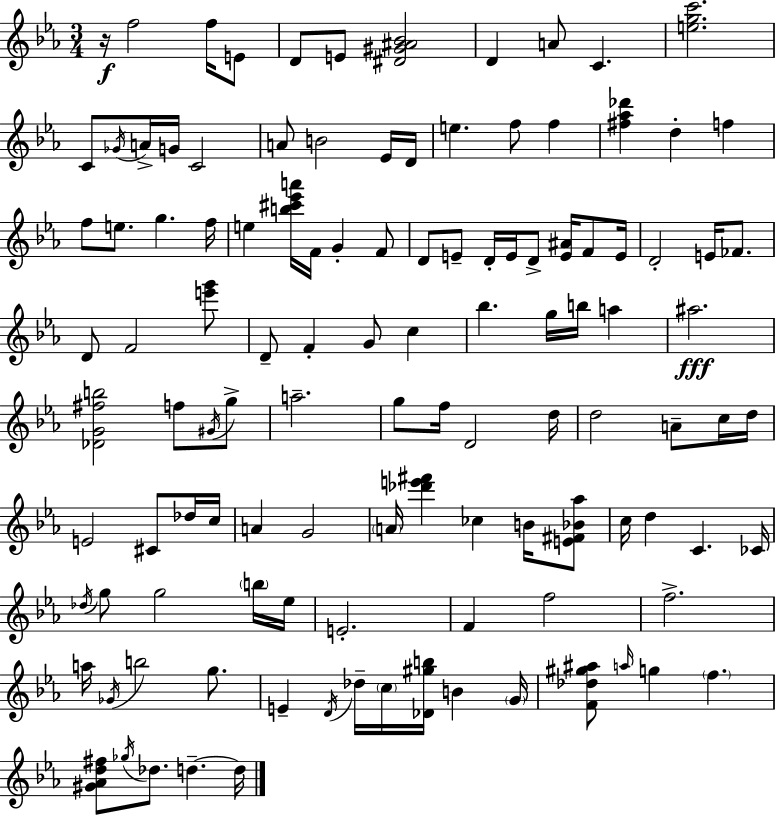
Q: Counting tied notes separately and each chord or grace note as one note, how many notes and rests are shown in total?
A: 115